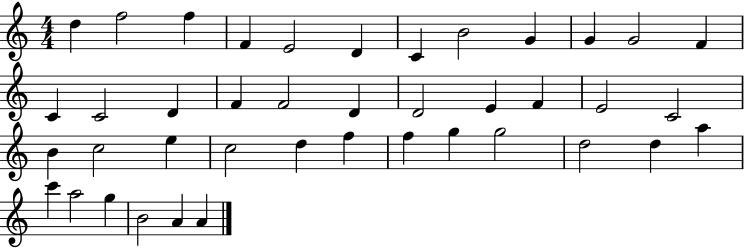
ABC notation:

X:1
T:
M:4/4
L:1/8
K:C
d2 f4 f2 | F2 E4 D2 | C2 B4 G2 | G2 G4 F2 |
C2 C4 D2 | F2 F4 D2 | D4 E2 F2 | E4 C4 |
B2 c4 e2 | c4 d2 f2 | f2 g2 g4 | d4 d2 a2 |
c'2 a4 g2 | B4 A2 A2 |]